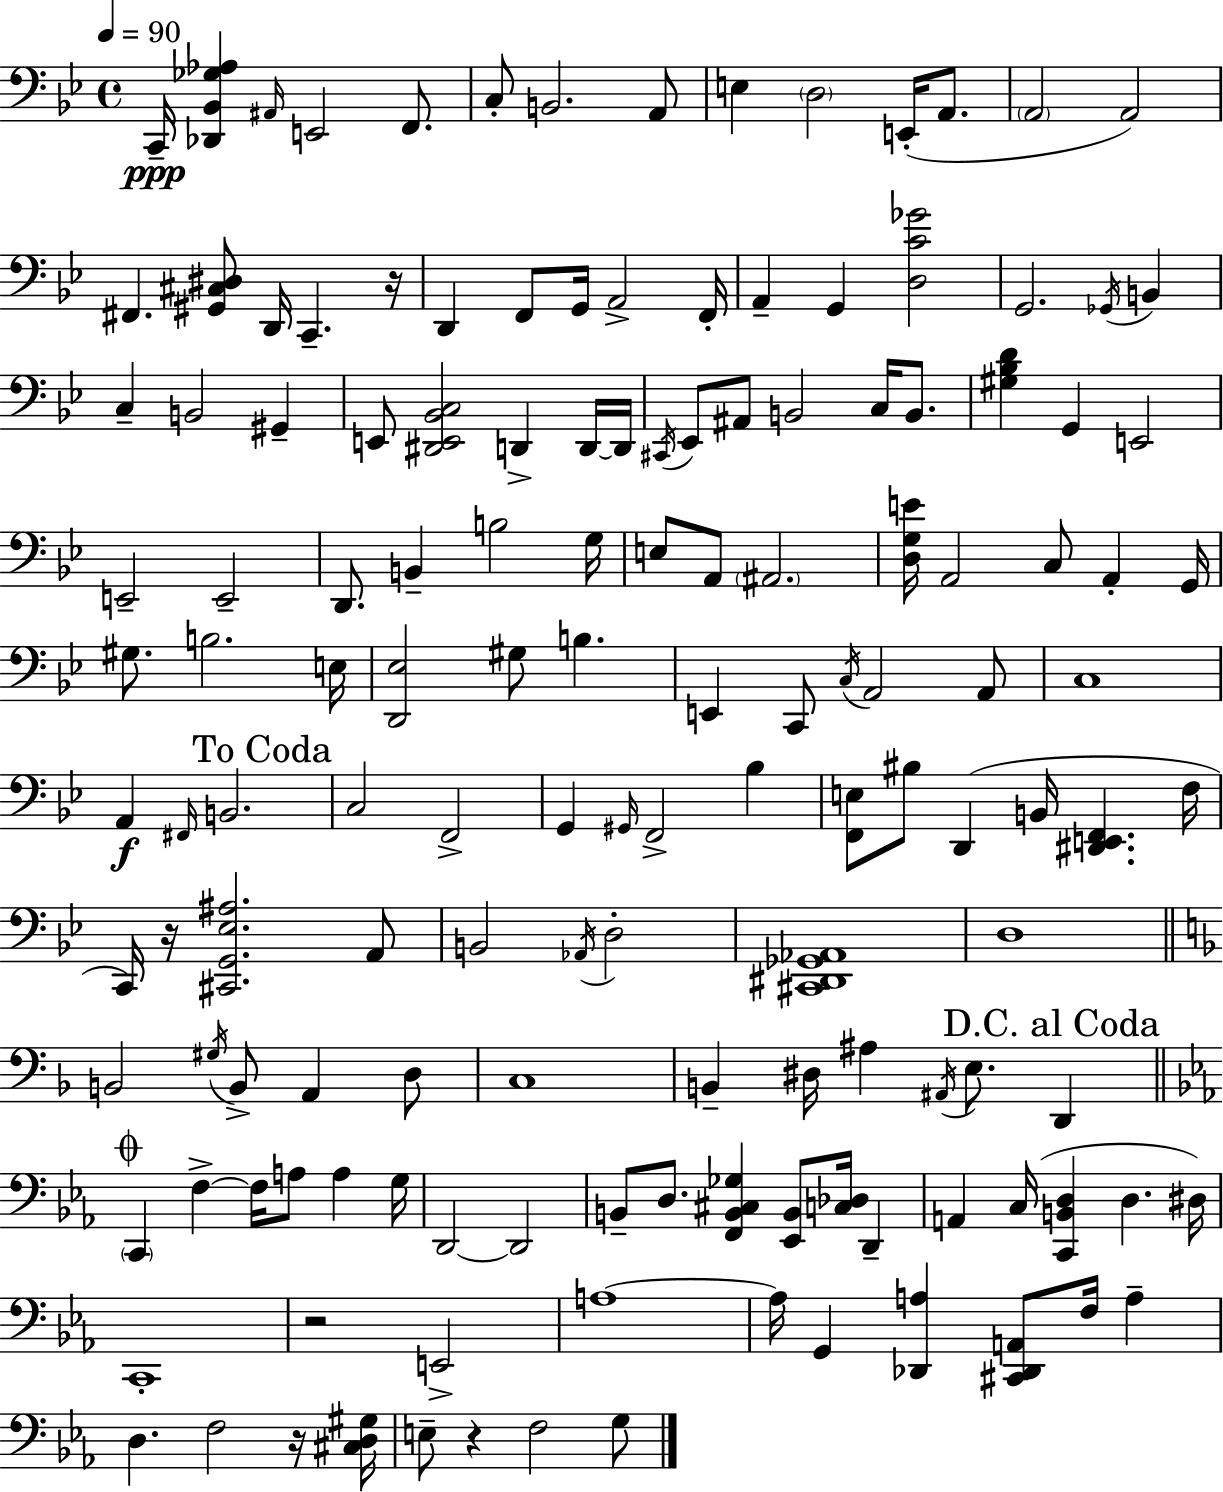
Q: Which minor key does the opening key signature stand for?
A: G minor